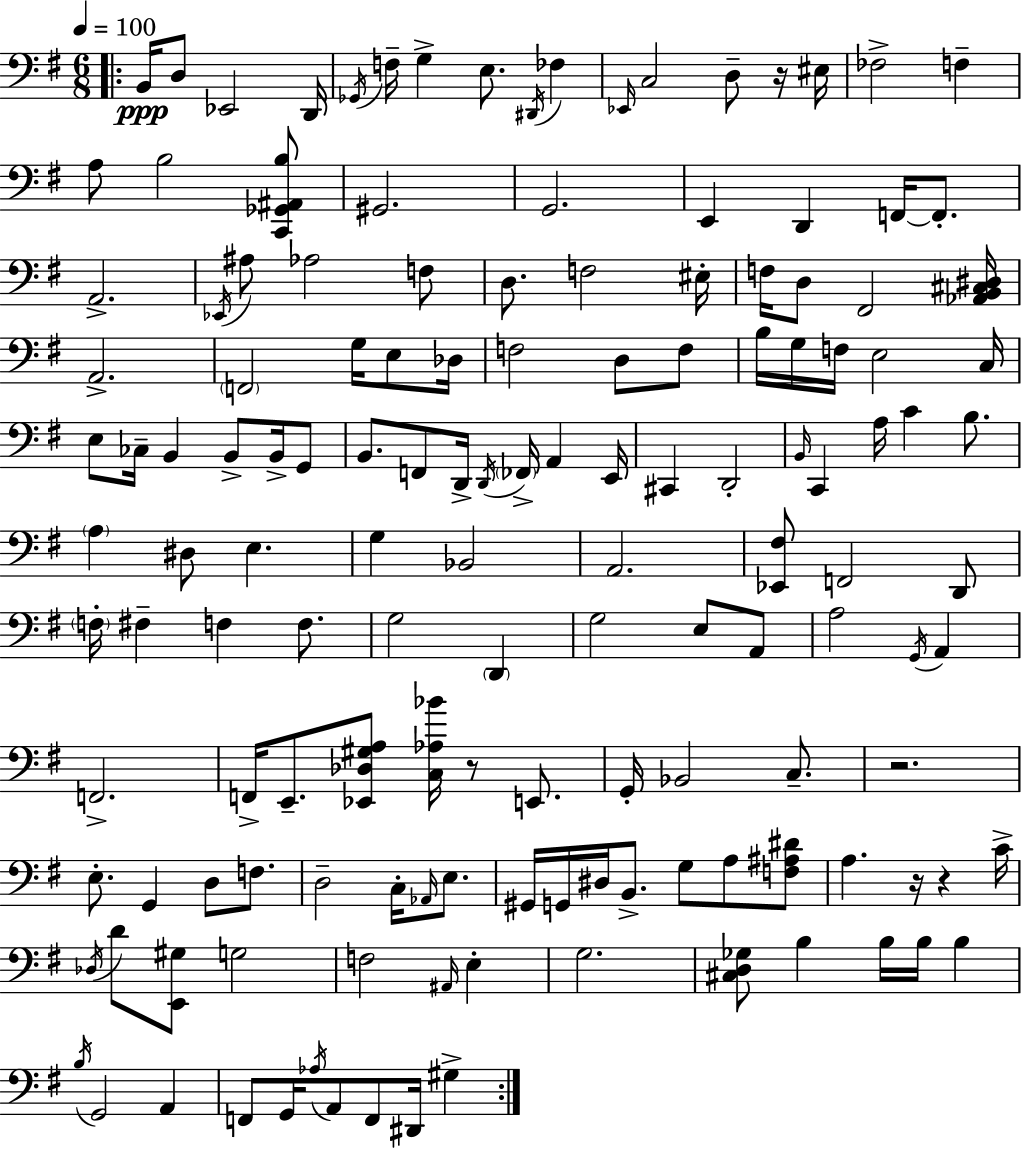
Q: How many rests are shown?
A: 5